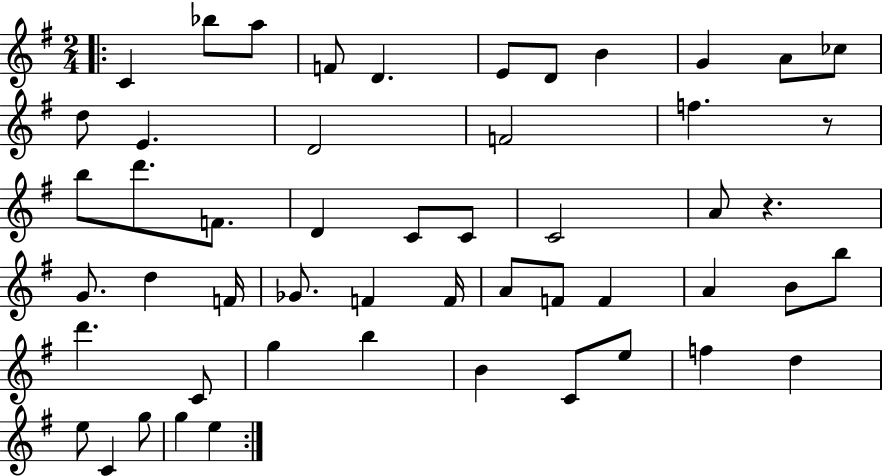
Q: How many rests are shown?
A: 2